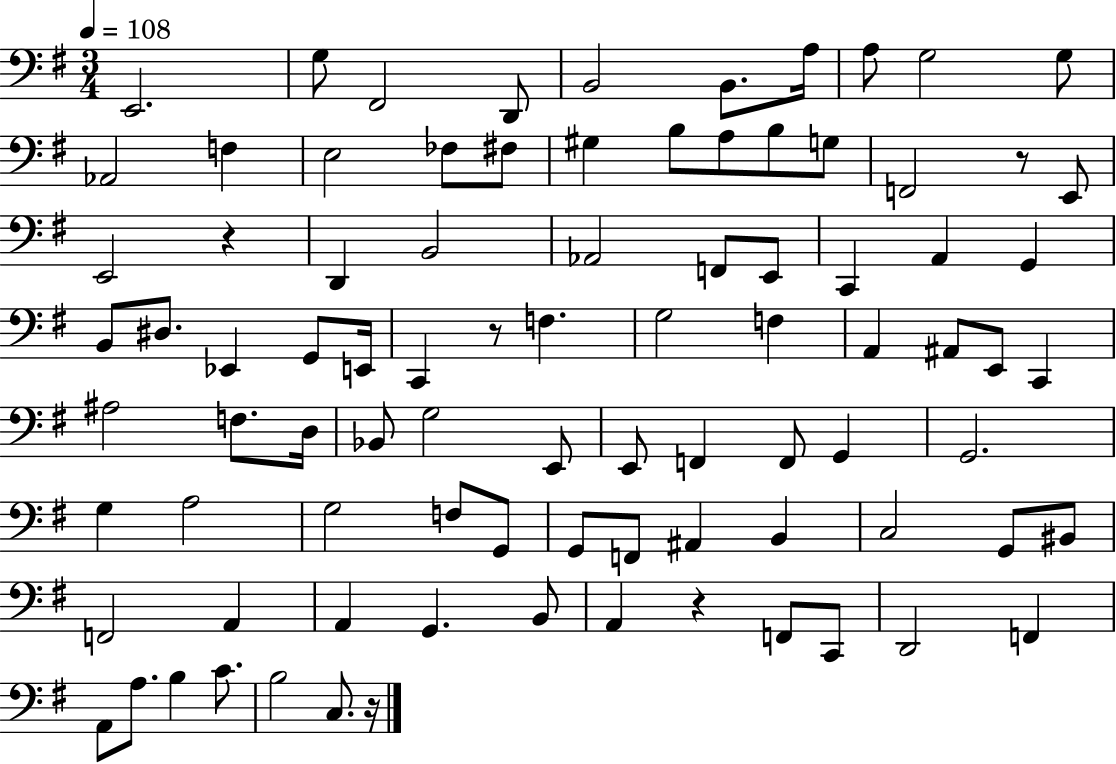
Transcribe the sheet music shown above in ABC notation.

X:1
T:
M:3/4
L:1/8
Q:1/4=108
K:G clef=bass
E,,6 | G, F,,4 D,, | B,,4 B,,3/2 A,/2 | A, G,4 G, |
_A,,4 =F,2 | E,4 _F, ^F, | ^G,2 B, A, B, =G, | =F,,4 z E,, |
E,,4 z2 | D,,2 B,,4 | _A,,4 =F,, E,, | C,,2 A,,2 G,,2 |
B,, ^D,3/2 _E,,2 G,, =E,,/2 | C,,2 z =F,3 | G,4 =F,2 | A,,2 ^A,, E,, C,,2 |
^A,4 =F,3/2 D,/2 | _B,, G,4 E,, | E,, =F,,2 =F,, G,,2 | G,,6 |
G,2 A,4 | G,4 =F, G,, | G,, =F,, ^A,,2 B,,2 | C,4 G,, ^B,, |
=F,,4 A,,2 | A,,2 G,,3 B,, | A,,2 z2 =F,, C,, | D,,4 =F,,2 |
A,, A,3/2 B,2 C3/2 | B,4 C,3/2 z/2 |]